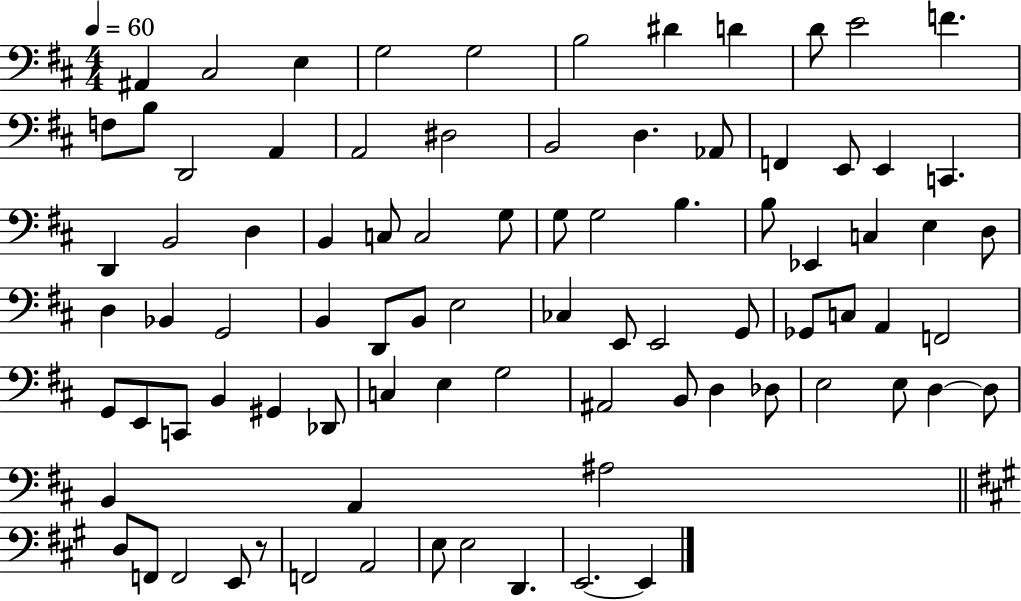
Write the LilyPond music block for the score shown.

{
  \clef bass
  \numericTimeSignature
  \time 4/4
  \key d \major
  \tempo 4 = 60
  ais,4 cis2 e4 | g2 g2 | b2 dis'4 d'4 | d'8 e'2 f'4. | \break f8 b8 d,2 a,4 | a,2 dis2 | b,2 d4. aes,8 | f,4 e,8 e,4 c,4. | \break d,4 b,2 d4 | b,4 c8 c2 g8 | g8 g2 b4. | b8 ees,4 c4 e4 d8 | \break d4 bes,4 g,2 | b,4 d,8 b,8 e2 | ces4 e,8 e,2 g,8 | ges,8 c8 a,4 f,2 | \break g,8 e,8 c,8 b,4 gis,4 des,8 | c4 e4 g2 | ais,2 b,8 d4 des8 | e2 e8 d4~ d8 | \break b,4 a,4 ais2 | \bar "||" \break \key a \major d8 f,8 f,2 e,8 r8 | f,2 a,2 | e8 e2 d,4. | e,2.~ e,4 | \break \bar "|."
}